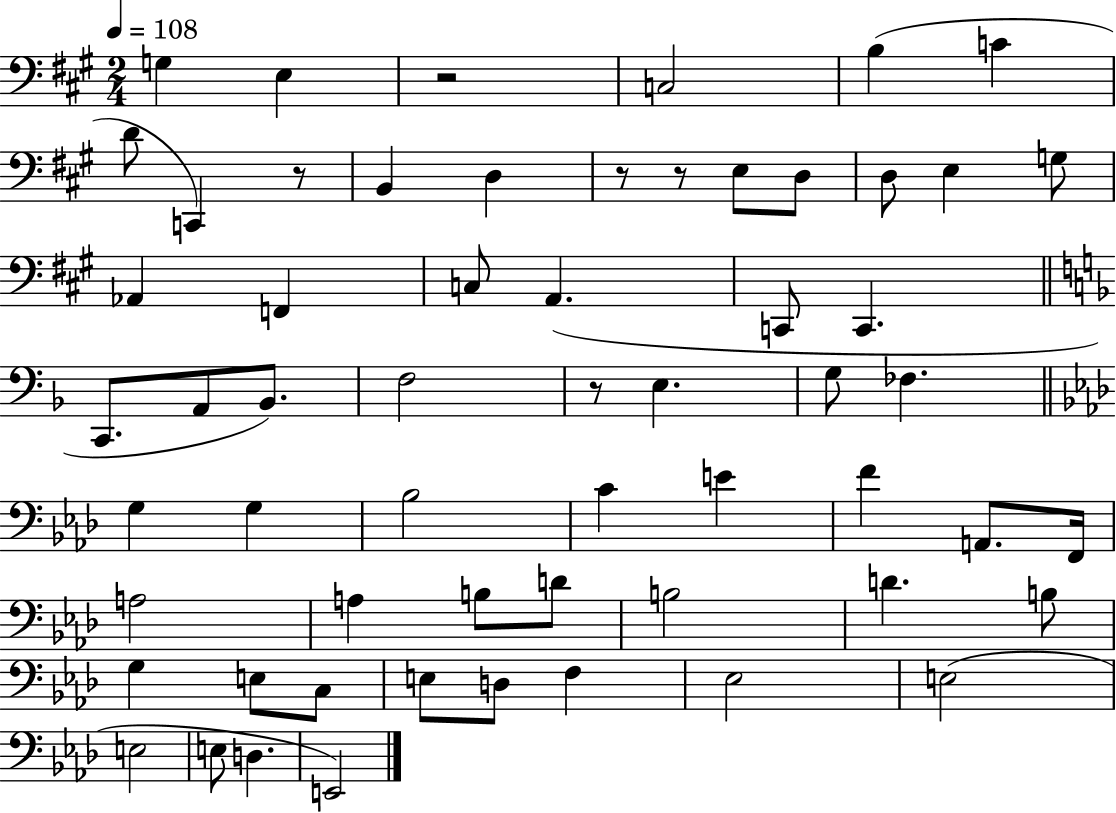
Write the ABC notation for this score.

X:1
T:
M:2/4
L:1/8
Q:1/4=108
K:A clef=bass
=G,2 E,2 | z4 | =C,4 | (B,2 =C2 |
D =C,,2) z | B,,2 D,2 | z z E, D, | D, E,2 =G, |
_A,,2 =F,,2 | =C, (A,,3 | =C,, =C,,3 ||
K:Dm clef=bass
C,,3/2 A,, B,,3/2) | F,4 | z E,3 | G, _F,3 ||
K:Fm clef=bass
G,2 G,2 | B,4 | C2 =E2 | F2 =A,,3/2 F,,/2 |
=A,4 | =A,2 =B, =D | =B,4 | =D3 =B, |
G,2 =E, C, | =E, =D, F,2 | E,4 | (=E,4 |
=E,4 | =E, =D,3 | =E,,4) |]